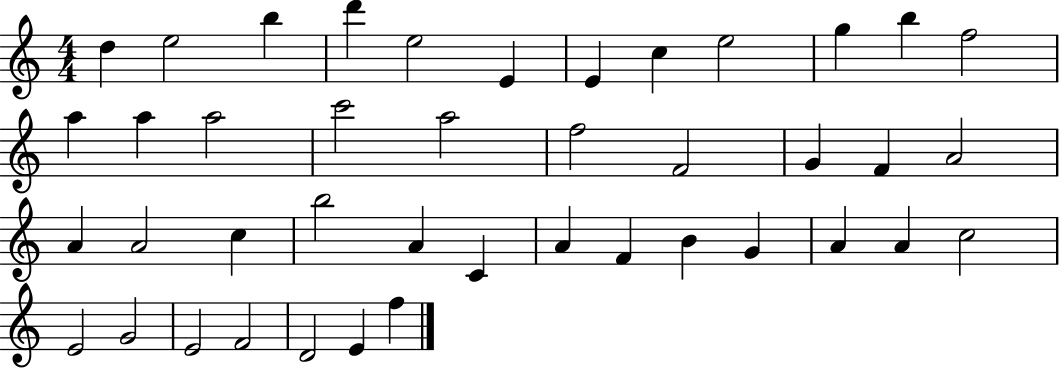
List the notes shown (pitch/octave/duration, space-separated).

D5/q E5/h B5/q D6/q E5/h E4/q E4/q C5/q E5/h G5/q B5/q F5/h A5/q A5/q A5/h C6/h A5/h F5/h F4/h G4/q F4/q A4/h A4/q A4/h C5/q B5/h A4/q C4/q A4/q F4/q B4/q G4/q A4/q A4/q C5/h E4/h G4/h E4/h F4/h D4/h E4/q F5/q